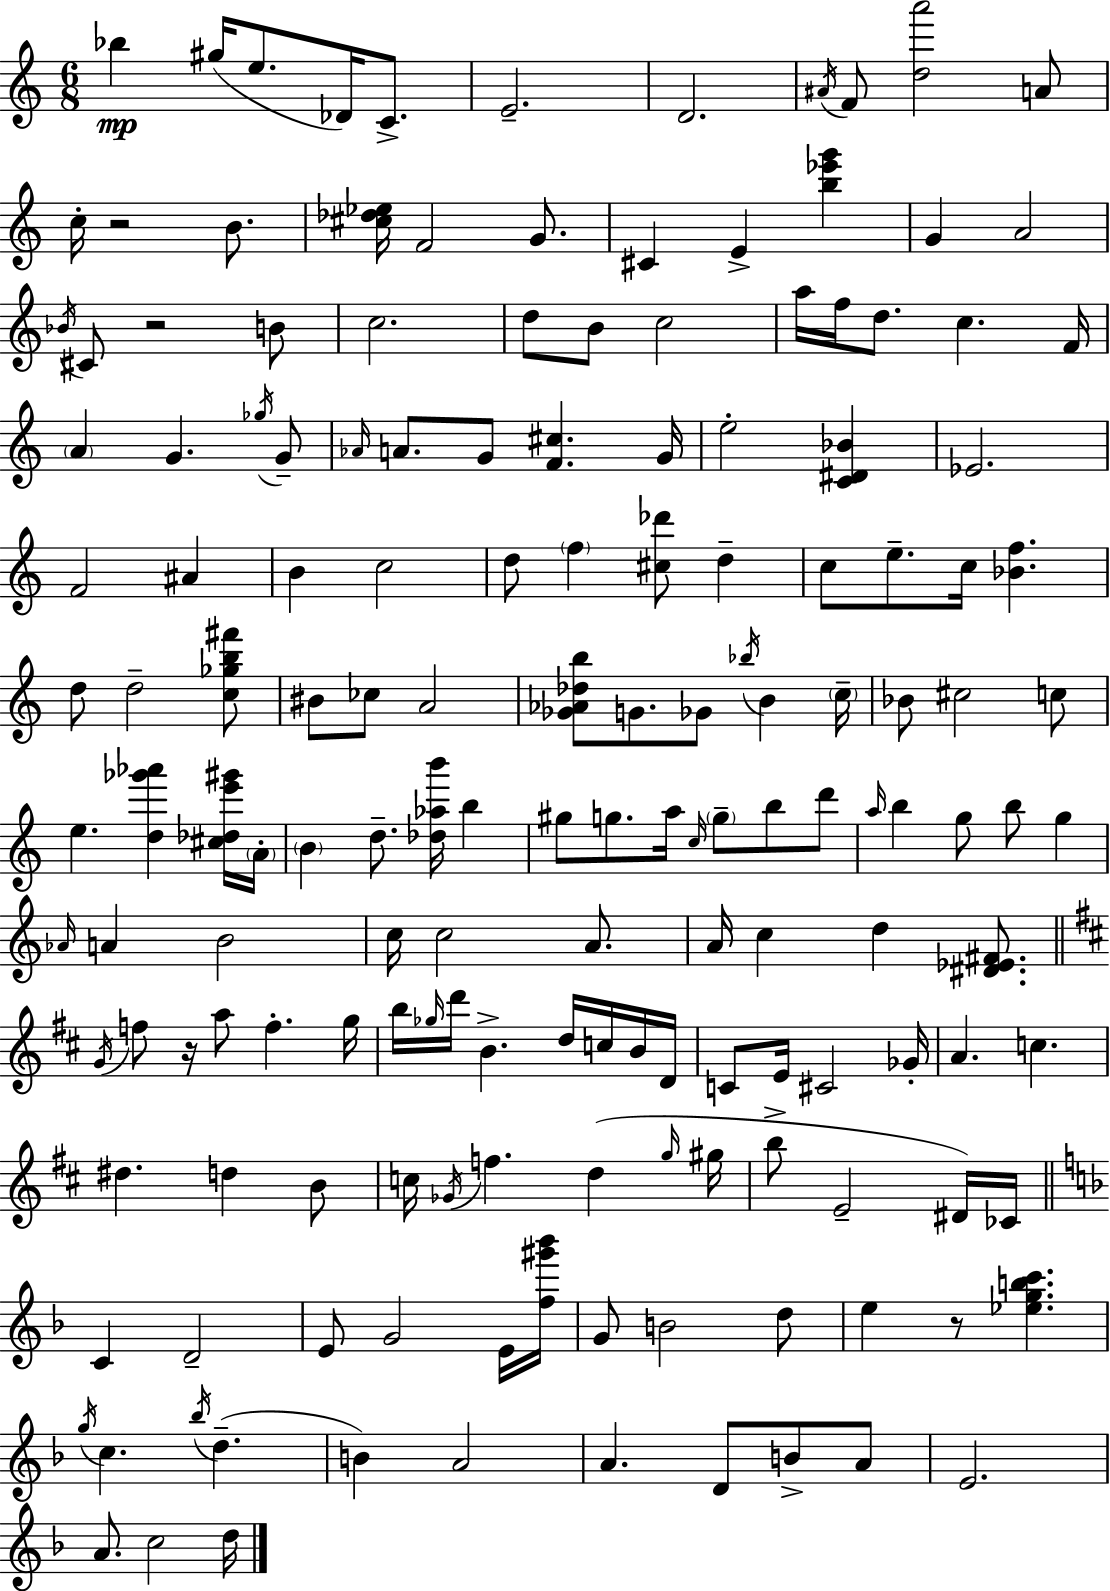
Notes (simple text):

Bb5/q G#5/s E5/e. Db4/s C4/e. E4/h. D4/h. {A#4/s} F4/e [D5,A6]/h A4/e C5/s R/h B4/e. [C#5,Db5,Eb5]/s F4/h G4/e. C#4/q E4/q [B5,Eb6,G6]/q G4/q A4/h {Bb4/s} C#4/e R/h B4/e C5/h. D5/e B4/e C5/h A5/s F5/s D5/e. C5/q. F4/s A4/q G4/q. {Gb5/s} G4/e {Ab4/s} A4/e. G4/e [F4,C#5]/q. G4/s E5/h [C4,D#4,Bb4]/q Eb4/h. F4/h A#4/q B4/q C5/h D5/e F5/q [C#5,Db6]/e D5/q C5/e E5/e. C5/s [Bb4,F5]/q. D5/e D5/h [C5,Gb5,B5,F#6]/e B#4/e Cb5/e A4/h [Gb4,Ab4,Db5,B5]/e G4/e. Gb4/e {Bb5/s} B4/q C5/s Bb4/e C#5/h C5/e E5/q. [D5,Gb6,Ab6]/q [C#5,Db5,E6,G#6]/s A4/s B4/q D5/e. [Db5,Ab5,B6]/s B5/q G#5/e G5/e. A5/s {C5/s} G5/e B5/e D6/e {A5/s} B5/q G5/e B5/e G5/q {Ab4/s} A4/q B4/h C5/s C5/h A4/e. A4/s C5/q D5/q [D#4,Eb4,F#4]/e. {G4/s} F5/e R/s A5/e F5/q. G5/s B5/s {Gb5/s} D6/s B4/q. D5/s C5/s B4/s D4/s C4/e E4/s C#4/h Gb4/s A4/q. C5/q. D#5/q. D5/q B4/e C5/s {Gb4/s} F5/q. D5/q {G5/s} G#5/s B5/e E4/h D#4/s Cb4/s C4/q D4/h E4/e G4/h E4/s [F5,G#6,Bb6]/s G4/e B4/h D5/e E5/q R/e [Eb5,G5,B5,C6]/q. {G5/s} C5/q. {Bb5/s} D5/q. B4/q A4/h A4/q. D4/e B4/e A4/e E4/h. A4/e. C5/h D5/s